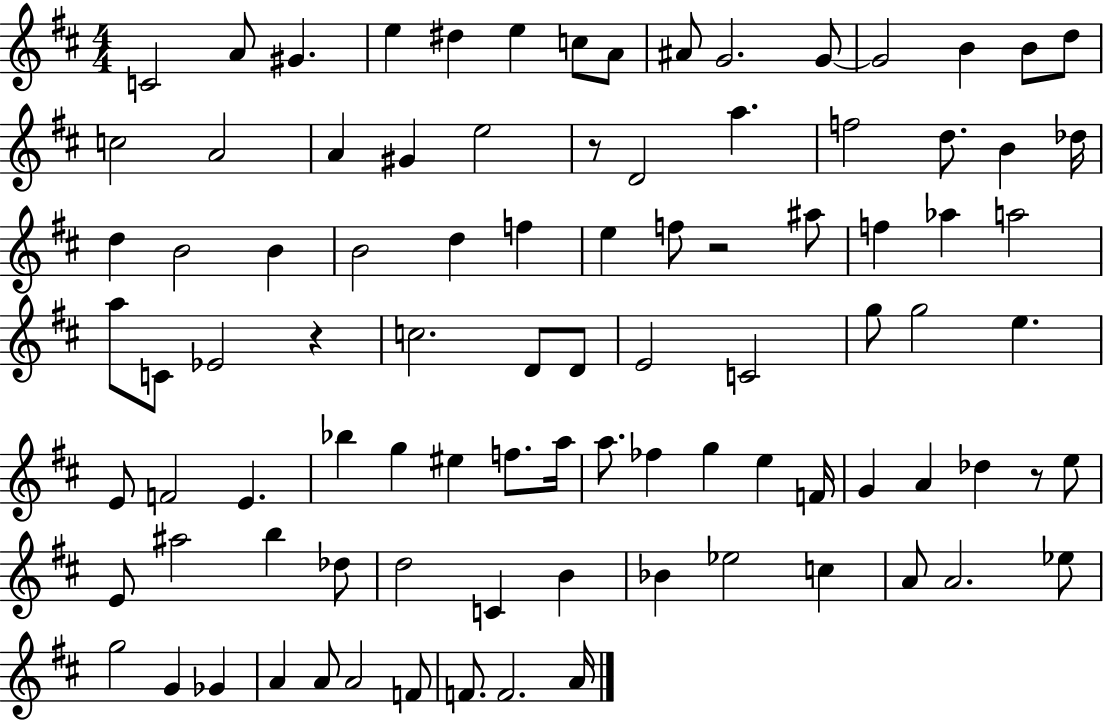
{
  \clef treble
  \numericTimeSignature
  \time 4/4
  \key d \major
  c'2 a'8 gis'4. | e''4 dis''4 e''4 c''8 a'8 | ais'8 g'2. g'8~ | g'2 b'4 b'8 d''8 | \break c''2 a'2 | a'4 gis'4 e''2 | r8 d'2 a''4. | f''2 d''8. b'4 des''16 | \break d''4 b'2 b'4 | b'2 d''4 f''4 | e''4 f''8 r2 ais''8 | f''4 aes''4 a''2 | \break a''8 c'8 ees'2 r4 | c''2. d'8 d'8 | e'2 c'2 | g''8 g''2 e''4. | \break e'8 f'2 e'4. | bes''4 g''4 eis''4 f''8. a''16 | a''8. fes''4 g''4 e''4 f'16 | g'4 a'4 des''4 r8 e''8 | \break e'8 ais''2 b''4 des''8 | d''2 c'4 b'4 | bes'4 ees''2 c''4 | a'8 a'2. ees''8 | \break g''2 g'4 ges'4 | a'4 a'8 a'2 f'8 | f'8. f'2. a'16 | \bar "|."
}